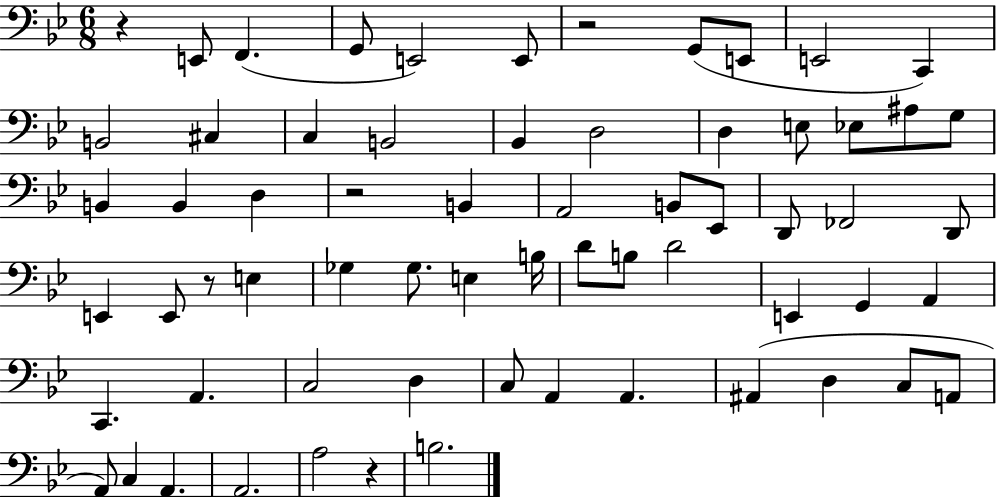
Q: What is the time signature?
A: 6/8